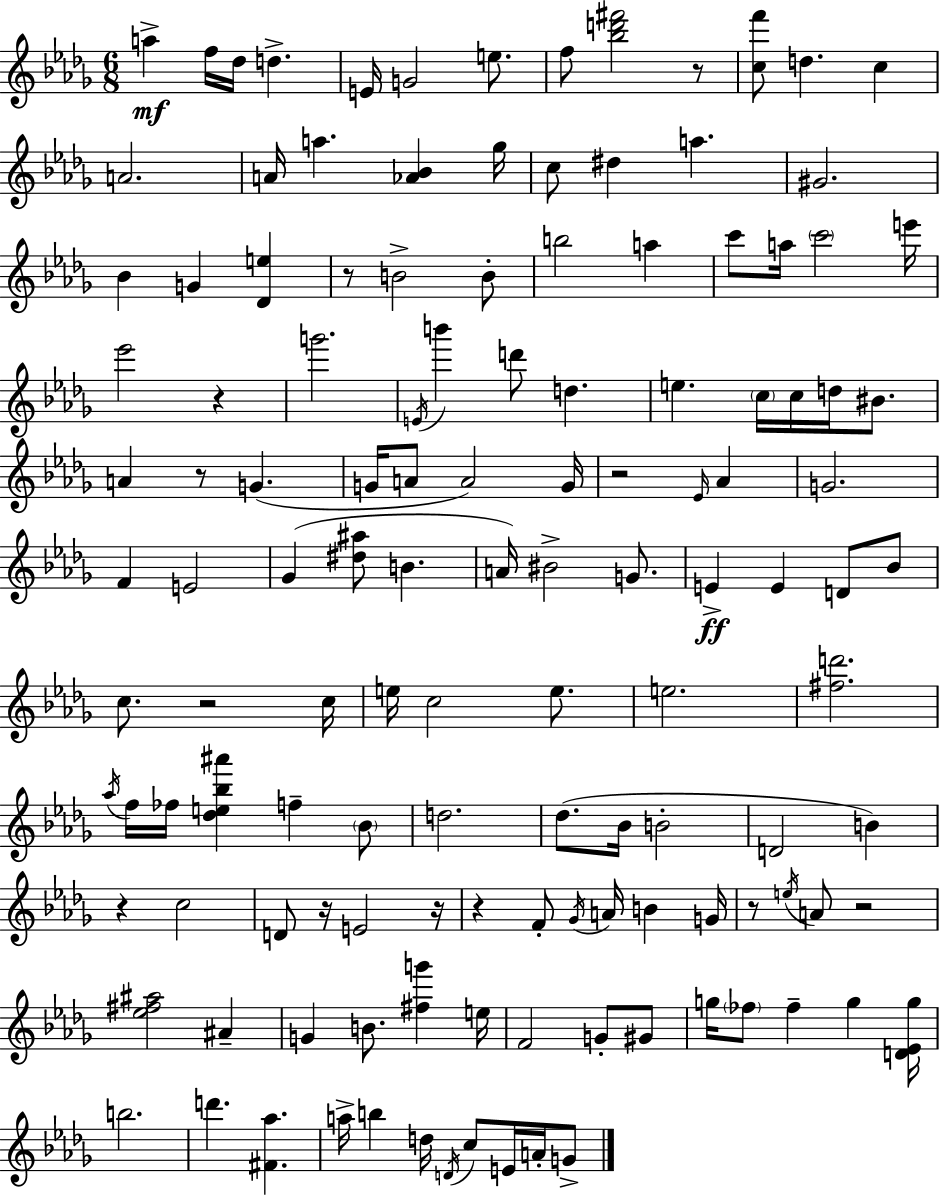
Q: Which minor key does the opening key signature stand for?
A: Bb minor